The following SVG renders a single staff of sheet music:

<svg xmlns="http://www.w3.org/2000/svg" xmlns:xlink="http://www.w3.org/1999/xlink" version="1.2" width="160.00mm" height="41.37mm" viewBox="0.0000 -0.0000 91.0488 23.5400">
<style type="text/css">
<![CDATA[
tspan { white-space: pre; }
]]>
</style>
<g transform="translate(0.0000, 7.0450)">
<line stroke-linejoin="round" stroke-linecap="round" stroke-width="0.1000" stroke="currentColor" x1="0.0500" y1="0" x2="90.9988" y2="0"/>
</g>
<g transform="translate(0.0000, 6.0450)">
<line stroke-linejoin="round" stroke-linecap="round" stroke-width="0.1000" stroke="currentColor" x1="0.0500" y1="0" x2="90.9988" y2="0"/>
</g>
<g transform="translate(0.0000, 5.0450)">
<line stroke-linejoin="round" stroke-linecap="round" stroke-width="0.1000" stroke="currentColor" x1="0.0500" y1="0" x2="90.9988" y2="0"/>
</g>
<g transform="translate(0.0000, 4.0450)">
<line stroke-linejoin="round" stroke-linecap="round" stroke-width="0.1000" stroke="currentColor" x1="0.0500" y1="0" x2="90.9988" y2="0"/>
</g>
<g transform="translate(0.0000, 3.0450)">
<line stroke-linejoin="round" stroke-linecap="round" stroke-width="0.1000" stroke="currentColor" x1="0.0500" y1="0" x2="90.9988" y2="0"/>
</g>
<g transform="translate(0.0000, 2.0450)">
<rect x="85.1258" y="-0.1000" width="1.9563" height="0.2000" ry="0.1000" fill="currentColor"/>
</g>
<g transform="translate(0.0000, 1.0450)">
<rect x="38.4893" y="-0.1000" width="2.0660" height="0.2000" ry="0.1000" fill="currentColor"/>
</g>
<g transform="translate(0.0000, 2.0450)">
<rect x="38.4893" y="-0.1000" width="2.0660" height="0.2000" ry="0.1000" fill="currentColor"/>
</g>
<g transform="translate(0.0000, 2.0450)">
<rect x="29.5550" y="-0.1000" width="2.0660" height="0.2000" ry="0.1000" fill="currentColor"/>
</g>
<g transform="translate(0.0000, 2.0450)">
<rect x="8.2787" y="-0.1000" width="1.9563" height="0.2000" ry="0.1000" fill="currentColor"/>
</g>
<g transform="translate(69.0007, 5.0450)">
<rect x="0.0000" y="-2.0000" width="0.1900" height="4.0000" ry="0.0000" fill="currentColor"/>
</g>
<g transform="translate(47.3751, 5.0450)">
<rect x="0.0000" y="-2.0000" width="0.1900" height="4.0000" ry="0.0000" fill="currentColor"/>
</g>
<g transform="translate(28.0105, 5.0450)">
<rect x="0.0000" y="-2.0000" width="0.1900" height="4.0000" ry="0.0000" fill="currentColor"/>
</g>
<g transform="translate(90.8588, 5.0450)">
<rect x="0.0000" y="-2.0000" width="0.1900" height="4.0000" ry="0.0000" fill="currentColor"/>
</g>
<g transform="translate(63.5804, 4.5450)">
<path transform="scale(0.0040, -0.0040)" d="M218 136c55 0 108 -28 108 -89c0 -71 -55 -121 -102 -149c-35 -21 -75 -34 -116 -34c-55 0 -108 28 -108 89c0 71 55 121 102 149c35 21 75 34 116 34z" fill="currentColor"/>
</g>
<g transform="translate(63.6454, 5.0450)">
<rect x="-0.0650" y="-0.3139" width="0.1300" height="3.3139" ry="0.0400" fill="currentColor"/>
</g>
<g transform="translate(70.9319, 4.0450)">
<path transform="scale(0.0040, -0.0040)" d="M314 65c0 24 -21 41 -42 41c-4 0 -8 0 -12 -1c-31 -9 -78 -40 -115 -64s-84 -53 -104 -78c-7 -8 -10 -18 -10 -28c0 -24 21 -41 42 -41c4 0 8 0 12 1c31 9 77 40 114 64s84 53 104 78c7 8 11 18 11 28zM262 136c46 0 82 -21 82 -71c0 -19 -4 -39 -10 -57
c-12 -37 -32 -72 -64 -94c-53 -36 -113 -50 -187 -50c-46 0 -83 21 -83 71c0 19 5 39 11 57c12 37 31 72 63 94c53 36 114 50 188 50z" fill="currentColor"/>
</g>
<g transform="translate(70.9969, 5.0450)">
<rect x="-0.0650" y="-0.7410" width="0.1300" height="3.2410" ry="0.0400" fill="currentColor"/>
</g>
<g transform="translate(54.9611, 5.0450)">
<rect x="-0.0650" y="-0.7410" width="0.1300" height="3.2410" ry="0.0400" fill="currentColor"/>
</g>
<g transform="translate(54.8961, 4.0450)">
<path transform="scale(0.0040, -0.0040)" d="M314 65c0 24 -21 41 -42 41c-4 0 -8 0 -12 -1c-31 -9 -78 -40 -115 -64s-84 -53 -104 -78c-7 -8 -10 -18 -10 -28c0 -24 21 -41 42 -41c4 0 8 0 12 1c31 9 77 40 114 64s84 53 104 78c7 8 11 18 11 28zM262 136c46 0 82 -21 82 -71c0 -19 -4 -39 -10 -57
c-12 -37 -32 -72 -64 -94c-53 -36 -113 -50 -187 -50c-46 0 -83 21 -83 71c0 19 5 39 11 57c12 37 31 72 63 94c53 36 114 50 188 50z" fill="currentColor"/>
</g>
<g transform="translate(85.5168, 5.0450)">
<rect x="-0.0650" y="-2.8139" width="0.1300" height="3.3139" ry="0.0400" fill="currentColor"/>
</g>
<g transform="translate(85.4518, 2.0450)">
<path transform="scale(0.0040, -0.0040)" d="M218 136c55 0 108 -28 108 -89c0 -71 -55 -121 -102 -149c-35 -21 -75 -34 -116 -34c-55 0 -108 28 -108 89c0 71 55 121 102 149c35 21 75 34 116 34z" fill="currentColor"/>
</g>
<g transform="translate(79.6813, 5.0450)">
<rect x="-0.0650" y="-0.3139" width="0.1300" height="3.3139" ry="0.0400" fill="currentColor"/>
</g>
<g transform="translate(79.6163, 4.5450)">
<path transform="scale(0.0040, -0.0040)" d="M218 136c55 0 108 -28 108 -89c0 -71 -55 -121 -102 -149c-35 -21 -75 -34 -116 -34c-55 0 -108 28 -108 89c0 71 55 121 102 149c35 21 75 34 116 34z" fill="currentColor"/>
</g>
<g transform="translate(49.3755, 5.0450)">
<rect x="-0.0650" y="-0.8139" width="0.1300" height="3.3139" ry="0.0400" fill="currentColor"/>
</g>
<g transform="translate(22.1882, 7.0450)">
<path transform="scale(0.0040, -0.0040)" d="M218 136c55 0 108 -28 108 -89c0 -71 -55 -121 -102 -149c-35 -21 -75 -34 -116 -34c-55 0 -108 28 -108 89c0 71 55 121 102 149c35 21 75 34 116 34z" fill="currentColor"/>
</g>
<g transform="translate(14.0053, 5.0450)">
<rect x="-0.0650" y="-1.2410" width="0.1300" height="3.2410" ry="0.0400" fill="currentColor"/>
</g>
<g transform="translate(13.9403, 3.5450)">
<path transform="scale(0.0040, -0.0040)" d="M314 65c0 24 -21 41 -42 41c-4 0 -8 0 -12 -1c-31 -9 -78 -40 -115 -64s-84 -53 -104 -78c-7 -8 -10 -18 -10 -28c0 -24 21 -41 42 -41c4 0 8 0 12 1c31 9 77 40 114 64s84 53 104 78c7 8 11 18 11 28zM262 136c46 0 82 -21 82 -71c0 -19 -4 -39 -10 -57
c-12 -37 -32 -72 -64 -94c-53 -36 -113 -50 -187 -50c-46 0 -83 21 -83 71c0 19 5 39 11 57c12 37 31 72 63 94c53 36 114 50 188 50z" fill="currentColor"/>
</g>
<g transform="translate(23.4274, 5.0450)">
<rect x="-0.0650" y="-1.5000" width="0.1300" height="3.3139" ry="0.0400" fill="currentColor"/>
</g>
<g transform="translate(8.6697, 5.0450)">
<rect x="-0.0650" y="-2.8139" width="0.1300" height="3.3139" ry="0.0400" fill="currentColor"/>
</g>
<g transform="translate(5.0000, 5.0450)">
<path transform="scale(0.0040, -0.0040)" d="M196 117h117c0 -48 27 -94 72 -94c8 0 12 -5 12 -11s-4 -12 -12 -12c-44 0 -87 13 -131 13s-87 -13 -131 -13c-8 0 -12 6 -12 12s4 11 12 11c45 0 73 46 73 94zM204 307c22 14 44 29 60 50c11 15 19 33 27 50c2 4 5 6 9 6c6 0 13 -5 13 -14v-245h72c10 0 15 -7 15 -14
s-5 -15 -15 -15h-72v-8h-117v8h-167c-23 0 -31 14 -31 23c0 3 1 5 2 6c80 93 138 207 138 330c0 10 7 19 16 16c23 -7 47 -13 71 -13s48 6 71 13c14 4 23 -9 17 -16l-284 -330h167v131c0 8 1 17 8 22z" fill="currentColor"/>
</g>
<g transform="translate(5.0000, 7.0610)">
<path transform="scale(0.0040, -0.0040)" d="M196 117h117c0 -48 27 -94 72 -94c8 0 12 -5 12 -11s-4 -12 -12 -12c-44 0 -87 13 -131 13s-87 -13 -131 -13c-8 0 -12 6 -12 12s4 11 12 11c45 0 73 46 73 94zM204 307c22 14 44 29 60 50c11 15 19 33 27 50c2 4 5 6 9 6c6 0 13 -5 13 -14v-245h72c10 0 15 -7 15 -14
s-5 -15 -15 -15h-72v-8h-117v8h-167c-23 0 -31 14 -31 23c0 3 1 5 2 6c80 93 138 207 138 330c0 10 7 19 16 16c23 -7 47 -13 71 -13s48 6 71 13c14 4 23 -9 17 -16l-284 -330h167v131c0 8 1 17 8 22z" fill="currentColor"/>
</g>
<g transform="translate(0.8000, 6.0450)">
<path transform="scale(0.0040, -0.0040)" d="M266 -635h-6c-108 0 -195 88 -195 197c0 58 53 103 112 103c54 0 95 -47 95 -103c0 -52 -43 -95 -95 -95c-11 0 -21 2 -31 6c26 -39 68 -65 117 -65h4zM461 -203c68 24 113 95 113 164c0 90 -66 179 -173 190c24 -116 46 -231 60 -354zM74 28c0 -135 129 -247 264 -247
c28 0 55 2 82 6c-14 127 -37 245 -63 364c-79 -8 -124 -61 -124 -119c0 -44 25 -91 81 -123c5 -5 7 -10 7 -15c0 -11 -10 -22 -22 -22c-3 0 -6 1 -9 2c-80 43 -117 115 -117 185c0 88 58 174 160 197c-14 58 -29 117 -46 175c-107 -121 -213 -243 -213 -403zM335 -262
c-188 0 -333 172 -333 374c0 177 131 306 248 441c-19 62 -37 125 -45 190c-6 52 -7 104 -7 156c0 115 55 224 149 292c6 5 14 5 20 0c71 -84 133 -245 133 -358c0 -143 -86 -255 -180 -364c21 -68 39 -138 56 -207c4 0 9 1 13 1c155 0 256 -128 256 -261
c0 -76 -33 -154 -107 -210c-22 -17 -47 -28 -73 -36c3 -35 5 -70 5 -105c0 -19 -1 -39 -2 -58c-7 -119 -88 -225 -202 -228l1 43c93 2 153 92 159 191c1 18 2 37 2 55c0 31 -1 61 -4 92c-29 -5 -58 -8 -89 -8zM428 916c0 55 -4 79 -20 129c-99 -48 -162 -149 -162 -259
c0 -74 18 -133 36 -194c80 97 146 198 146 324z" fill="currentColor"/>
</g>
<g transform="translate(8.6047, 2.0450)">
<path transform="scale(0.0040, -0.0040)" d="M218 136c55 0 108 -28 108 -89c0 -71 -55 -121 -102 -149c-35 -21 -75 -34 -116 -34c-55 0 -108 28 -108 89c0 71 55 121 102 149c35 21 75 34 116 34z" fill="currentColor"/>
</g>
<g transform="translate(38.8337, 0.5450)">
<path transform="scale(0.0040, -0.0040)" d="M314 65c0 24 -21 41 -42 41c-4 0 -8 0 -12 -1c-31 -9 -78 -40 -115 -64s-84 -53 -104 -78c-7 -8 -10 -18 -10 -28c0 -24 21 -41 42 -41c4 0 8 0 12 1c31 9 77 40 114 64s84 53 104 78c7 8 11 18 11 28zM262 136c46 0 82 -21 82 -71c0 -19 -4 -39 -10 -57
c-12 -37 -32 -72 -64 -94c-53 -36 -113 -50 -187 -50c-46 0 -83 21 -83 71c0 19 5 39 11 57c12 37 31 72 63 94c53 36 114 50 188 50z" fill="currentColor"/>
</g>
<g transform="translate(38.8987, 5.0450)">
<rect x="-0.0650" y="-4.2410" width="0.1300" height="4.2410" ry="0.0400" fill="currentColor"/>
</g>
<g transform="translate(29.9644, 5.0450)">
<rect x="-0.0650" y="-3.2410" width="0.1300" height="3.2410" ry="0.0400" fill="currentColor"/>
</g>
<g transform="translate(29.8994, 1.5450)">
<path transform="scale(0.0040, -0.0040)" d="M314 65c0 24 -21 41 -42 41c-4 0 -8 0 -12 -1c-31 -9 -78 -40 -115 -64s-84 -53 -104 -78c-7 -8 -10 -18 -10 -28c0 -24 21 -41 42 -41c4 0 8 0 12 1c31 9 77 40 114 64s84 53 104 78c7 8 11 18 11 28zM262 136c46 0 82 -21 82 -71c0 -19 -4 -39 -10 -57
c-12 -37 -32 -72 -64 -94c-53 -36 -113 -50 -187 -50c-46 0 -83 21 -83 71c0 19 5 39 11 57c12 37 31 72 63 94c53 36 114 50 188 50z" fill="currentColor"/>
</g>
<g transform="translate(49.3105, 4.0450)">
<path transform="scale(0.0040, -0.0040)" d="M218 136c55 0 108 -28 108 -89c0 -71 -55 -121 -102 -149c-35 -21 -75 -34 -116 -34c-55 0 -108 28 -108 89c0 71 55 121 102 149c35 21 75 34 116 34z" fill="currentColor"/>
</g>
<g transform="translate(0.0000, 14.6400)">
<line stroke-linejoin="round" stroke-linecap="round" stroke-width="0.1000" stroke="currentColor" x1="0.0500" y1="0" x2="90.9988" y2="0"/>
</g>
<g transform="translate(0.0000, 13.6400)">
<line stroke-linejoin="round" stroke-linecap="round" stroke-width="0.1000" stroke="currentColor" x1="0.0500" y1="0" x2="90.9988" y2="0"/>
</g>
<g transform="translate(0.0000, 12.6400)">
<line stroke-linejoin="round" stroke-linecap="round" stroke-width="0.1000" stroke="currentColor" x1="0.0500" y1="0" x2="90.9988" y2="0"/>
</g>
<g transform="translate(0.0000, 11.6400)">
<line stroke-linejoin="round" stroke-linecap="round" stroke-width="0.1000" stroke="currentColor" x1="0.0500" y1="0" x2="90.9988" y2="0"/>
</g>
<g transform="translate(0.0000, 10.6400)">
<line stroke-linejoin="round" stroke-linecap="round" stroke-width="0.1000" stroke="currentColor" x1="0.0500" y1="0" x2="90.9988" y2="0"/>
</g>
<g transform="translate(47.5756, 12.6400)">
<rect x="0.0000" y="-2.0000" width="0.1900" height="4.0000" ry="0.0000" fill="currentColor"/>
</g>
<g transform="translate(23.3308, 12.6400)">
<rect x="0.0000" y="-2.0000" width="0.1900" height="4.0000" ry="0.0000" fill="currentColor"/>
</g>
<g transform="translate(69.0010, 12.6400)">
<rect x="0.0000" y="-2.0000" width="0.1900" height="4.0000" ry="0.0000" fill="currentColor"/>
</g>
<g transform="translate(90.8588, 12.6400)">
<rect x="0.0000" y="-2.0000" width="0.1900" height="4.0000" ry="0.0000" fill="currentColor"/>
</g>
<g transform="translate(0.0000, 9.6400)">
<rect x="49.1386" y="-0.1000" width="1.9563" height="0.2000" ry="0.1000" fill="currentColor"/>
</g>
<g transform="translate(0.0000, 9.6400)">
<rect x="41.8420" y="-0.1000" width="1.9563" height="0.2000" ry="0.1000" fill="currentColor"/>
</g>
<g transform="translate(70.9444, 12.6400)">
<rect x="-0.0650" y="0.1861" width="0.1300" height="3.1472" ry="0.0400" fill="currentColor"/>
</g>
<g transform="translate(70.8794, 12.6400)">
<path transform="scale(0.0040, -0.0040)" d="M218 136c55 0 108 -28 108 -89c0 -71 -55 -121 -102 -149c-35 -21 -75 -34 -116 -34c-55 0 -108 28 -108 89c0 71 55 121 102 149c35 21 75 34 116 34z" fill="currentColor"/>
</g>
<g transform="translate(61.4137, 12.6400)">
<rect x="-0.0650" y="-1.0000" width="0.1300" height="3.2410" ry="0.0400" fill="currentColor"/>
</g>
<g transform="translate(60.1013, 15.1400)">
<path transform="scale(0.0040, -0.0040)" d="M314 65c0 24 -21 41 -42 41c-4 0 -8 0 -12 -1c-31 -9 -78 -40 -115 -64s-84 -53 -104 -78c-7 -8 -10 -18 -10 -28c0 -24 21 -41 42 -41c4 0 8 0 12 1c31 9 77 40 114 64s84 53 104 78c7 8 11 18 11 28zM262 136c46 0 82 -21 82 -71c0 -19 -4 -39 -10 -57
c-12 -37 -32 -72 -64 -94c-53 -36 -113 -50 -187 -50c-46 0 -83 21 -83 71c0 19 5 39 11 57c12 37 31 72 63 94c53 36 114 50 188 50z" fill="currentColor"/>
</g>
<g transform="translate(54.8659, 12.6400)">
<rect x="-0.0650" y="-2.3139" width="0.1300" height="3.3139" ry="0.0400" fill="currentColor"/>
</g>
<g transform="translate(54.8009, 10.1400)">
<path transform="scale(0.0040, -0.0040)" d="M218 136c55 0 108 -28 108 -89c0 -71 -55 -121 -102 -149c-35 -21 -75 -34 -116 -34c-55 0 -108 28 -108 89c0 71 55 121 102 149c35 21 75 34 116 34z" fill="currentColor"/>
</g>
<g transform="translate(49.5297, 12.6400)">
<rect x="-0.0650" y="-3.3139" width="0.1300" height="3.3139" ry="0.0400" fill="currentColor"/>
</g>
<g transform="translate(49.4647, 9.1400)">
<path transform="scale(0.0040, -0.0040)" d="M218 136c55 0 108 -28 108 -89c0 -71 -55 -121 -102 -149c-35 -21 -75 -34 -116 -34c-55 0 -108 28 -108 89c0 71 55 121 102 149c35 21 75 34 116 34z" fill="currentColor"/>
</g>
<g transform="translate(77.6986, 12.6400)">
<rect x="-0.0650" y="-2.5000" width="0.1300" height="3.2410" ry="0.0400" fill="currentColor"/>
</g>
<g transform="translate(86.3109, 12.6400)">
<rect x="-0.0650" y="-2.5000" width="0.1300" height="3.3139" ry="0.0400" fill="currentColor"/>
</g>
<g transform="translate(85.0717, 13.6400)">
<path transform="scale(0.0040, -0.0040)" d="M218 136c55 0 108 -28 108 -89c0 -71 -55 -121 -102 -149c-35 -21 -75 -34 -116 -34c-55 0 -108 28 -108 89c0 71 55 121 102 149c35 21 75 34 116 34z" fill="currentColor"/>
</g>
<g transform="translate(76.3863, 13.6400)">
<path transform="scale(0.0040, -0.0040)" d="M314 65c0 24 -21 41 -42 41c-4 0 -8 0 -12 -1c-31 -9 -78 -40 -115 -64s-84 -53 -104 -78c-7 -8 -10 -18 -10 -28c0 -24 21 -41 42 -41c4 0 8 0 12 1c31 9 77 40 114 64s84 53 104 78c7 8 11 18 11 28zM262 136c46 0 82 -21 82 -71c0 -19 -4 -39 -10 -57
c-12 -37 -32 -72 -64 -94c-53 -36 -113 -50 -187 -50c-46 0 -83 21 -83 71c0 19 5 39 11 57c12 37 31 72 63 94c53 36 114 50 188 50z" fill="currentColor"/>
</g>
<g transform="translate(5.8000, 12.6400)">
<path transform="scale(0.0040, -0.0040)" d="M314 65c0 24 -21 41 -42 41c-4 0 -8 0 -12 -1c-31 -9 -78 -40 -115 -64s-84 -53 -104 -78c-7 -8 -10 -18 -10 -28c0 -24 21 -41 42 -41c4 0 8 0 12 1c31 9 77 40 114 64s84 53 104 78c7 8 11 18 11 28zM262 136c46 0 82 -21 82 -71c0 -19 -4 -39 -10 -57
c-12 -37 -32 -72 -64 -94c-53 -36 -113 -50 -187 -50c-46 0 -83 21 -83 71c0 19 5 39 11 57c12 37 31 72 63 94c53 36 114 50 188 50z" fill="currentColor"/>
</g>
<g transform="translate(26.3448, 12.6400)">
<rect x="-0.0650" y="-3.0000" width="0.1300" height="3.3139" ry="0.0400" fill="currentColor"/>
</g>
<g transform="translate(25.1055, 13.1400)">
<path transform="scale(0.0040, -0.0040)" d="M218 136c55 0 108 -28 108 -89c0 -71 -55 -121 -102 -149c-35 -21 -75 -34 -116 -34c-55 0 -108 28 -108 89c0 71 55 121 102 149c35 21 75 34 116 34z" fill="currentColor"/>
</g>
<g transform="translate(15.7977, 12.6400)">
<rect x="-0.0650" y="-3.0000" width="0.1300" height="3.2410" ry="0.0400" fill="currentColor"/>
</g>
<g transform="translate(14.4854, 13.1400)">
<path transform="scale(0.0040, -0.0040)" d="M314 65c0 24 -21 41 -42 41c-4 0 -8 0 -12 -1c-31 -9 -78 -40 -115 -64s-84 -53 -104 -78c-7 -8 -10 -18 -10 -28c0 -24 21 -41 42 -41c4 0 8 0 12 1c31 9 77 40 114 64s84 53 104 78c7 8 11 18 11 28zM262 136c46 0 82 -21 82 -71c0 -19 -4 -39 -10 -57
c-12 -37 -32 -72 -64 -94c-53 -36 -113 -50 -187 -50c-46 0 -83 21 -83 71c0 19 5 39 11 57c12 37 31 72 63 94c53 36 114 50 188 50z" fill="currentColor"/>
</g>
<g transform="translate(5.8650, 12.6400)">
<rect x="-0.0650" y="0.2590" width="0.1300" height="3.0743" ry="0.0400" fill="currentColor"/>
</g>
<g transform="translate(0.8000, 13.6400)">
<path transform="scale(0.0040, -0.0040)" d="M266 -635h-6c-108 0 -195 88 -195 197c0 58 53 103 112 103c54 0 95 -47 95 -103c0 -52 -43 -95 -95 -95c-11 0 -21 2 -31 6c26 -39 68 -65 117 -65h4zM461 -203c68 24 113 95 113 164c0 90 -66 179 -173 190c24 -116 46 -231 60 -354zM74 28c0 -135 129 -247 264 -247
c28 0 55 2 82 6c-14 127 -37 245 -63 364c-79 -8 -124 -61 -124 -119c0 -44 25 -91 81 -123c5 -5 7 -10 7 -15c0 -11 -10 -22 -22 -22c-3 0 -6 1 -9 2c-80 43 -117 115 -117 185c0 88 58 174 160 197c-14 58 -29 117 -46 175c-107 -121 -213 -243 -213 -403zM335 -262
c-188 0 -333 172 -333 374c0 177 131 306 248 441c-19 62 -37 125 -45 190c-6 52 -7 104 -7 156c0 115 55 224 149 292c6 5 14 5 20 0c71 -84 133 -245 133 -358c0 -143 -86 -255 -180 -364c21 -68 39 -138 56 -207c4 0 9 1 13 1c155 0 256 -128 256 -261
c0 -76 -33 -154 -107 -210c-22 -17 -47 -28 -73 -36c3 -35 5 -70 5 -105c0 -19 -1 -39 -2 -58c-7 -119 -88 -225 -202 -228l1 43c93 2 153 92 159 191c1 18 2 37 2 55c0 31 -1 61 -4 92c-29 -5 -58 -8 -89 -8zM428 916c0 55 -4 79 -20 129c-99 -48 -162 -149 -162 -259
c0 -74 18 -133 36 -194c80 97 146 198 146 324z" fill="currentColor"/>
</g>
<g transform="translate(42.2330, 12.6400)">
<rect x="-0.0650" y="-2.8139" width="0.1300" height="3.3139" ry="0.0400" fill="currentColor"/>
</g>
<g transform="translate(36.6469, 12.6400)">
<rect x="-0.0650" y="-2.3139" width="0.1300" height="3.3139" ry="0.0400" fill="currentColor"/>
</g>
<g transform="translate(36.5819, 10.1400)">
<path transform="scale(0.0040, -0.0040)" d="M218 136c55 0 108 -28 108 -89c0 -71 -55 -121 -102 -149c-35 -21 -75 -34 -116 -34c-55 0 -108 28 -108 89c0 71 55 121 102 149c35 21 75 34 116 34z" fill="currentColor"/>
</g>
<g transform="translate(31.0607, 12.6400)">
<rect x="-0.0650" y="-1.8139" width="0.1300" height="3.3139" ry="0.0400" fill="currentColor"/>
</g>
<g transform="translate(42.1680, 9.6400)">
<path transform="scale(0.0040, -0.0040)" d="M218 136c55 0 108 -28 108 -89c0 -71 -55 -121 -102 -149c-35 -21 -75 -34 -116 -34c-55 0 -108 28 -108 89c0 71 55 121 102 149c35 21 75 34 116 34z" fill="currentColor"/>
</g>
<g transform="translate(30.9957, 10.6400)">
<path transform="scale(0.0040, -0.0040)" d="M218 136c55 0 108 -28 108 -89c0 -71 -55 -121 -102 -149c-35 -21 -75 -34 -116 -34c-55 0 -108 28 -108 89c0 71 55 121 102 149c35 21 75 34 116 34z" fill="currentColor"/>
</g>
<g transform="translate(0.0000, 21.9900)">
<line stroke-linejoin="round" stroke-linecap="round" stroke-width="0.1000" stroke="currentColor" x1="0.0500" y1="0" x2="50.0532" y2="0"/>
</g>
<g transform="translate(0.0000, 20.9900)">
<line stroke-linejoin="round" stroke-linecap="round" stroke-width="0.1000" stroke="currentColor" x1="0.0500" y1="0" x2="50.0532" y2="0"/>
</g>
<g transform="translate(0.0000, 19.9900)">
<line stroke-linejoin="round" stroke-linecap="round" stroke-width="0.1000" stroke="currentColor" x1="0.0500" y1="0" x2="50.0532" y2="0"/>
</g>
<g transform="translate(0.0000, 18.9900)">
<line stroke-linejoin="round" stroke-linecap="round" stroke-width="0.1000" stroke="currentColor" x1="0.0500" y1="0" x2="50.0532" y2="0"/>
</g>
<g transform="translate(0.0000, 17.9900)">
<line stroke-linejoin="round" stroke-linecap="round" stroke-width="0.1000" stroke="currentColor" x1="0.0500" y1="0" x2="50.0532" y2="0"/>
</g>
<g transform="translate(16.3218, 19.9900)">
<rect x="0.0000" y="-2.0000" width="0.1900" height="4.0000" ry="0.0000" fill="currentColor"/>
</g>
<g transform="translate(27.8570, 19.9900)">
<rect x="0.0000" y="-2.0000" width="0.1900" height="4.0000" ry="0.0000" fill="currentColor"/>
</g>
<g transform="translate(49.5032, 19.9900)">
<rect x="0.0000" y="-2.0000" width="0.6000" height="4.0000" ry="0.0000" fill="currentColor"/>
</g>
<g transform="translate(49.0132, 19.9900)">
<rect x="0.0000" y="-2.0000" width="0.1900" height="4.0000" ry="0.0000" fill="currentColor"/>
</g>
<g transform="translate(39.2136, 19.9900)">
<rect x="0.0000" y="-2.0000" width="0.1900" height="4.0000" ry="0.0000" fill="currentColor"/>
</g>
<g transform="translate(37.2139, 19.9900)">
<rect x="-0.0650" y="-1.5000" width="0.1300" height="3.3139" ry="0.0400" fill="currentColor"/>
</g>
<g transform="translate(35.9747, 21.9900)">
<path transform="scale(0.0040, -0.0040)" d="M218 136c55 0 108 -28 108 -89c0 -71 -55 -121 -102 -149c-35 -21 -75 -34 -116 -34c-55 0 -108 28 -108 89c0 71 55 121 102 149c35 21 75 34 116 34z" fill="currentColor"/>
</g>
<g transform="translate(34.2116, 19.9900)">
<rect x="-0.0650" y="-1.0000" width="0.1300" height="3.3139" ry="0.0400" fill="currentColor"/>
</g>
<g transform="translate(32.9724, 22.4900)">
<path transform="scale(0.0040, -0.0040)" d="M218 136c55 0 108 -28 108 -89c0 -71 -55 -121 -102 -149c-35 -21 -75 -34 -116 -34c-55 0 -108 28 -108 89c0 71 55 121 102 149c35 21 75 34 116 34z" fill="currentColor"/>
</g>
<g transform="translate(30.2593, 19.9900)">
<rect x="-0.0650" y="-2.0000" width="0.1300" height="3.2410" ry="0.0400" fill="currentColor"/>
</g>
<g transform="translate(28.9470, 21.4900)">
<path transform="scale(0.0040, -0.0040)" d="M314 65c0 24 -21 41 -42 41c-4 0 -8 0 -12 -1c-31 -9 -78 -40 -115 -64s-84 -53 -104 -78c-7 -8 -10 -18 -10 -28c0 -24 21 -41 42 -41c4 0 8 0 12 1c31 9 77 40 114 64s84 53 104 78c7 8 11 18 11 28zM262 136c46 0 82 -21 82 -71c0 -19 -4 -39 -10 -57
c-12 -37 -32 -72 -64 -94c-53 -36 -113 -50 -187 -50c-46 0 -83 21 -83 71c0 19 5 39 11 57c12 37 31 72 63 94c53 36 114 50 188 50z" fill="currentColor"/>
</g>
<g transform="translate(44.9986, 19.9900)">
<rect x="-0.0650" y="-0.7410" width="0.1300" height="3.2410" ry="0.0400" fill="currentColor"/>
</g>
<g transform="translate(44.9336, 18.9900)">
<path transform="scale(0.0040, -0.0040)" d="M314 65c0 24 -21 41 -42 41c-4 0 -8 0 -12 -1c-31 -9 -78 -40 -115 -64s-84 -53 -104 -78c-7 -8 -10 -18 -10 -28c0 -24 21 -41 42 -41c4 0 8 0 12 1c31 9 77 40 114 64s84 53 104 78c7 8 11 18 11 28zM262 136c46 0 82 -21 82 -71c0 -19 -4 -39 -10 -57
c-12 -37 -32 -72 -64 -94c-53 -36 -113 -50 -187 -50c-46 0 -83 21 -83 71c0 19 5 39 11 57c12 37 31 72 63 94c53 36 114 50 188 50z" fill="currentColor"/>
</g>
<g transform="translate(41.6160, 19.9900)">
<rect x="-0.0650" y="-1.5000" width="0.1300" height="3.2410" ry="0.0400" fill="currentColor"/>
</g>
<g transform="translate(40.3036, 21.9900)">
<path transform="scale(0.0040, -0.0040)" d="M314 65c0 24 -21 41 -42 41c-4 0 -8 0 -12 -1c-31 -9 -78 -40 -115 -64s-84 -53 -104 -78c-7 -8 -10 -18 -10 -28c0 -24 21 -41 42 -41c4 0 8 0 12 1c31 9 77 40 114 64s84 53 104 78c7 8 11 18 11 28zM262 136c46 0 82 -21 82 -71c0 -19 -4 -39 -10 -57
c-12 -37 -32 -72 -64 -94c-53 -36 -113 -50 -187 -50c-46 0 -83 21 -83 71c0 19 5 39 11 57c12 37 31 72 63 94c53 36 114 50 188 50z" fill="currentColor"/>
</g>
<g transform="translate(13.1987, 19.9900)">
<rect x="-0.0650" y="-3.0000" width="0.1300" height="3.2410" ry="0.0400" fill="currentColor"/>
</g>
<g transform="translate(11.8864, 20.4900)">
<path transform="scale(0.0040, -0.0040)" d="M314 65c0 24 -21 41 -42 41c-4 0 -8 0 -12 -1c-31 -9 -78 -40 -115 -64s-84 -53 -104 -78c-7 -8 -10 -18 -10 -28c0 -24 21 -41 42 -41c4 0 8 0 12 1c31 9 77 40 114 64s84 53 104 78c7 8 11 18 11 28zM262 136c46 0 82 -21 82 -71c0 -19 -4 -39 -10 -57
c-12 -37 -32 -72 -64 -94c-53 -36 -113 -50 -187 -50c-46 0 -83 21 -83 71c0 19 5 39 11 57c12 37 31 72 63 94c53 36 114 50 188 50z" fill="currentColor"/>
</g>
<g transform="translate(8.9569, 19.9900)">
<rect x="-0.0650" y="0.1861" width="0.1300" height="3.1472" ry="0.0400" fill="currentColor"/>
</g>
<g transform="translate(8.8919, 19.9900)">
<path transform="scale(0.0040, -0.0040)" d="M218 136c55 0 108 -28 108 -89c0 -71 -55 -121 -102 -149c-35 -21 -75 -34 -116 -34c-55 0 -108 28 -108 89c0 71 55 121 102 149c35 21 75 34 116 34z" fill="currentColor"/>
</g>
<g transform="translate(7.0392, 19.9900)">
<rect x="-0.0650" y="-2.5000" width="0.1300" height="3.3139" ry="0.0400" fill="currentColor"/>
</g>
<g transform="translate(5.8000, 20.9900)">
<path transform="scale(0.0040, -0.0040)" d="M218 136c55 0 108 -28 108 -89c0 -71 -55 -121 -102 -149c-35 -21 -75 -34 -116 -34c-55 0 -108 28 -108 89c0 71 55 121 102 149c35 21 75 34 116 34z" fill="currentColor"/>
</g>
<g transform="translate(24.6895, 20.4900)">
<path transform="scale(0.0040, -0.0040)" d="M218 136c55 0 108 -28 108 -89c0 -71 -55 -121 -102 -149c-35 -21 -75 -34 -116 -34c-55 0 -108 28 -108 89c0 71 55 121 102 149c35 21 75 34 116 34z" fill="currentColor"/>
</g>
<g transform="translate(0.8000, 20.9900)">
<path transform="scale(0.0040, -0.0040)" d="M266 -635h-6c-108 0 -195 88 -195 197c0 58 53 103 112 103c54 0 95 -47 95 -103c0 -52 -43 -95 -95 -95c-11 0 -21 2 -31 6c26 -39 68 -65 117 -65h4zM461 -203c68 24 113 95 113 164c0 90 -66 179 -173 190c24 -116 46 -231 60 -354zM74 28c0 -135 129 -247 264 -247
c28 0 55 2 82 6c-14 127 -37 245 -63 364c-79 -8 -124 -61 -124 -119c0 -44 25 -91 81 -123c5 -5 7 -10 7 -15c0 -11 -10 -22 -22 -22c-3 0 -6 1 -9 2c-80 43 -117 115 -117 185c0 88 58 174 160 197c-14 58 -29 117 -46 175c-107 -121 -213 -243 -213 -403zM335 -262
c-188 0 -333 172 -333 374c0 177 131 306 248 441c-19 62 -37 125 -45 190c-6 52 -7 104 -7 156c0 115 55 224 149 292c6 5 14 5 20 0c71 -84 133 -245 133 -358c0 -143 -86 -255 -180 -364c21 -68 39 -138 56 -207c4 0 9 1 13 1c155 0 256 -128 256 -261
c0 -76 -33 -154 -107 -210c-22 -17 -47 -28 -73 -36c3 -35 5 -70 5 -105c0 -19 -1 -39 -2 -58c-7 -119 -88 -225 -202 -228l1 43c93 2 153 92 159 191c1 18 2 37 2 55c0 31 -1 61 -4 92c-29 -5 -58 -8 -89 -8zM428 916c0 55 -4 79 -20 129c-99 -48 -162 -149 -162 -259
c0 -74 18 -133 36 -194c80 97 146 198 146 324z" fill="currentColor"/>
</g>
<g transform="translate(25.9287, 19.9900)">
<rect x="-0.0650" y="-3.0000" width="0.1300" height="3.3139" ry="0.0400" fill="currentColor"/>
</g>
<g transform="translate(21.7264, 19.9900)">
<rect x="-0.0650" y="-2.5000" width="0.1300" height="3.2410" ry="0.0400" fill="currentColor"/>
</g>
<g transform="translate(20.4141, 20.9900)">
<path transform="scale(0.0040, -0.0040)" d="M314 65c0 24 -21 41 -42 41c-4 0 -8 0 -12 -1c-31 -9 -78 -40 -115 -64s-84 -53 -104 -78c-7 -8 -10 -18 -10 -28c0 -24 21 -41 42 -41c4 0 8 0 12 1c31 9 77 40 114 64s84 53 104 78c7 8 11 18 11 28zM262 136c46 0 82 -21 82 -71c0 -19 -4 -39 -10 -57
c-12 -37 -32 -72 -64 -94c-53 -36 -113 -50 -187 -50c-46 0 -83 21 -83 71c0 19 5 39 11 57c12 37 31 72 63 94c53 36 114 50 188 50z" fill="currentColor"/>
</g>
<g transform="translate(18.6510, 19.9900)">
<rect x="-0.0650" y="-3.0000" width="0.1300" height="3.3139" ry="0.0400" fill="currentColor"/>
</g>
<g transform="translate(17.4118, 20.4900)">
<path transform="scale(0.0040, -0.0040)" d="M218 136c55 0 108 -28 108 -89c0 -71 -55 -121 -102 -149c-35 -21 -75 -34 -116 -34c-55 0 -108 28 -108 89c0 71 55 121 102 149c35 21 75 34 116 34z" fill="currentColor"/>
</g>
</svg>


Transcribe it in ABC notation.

X:1
T:
M:4/4
L:1/8
K:C
a2 e4 E2 | b4 d'4 | d2 d4 c2 | d4 c2 a2 |
B4 A4 | A2 f2 g2 a2 | b2 g2 D4 | B2 G4 G2 |
G2 B2 A4 | A2 G4 A2 | F4 D2 E2 | E4 d4 |]